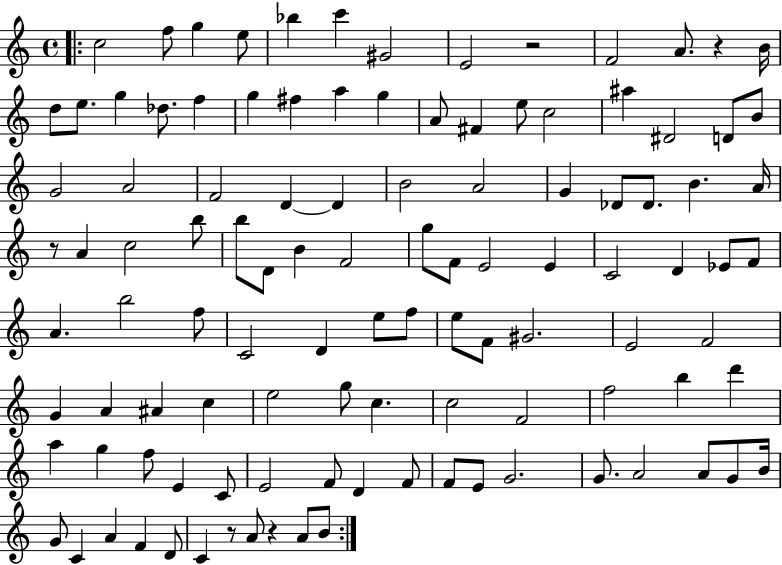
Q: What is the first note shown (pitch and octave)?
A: C5